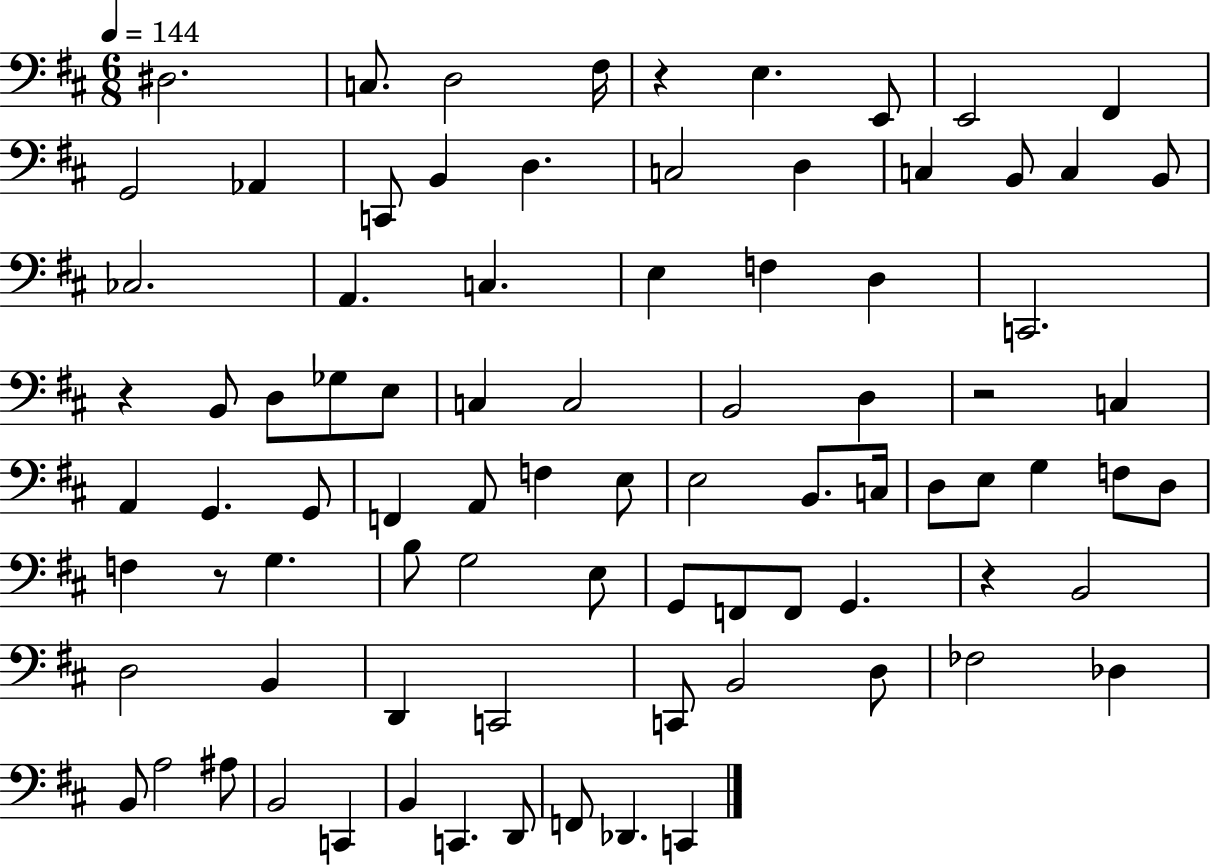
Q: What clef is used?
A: bass